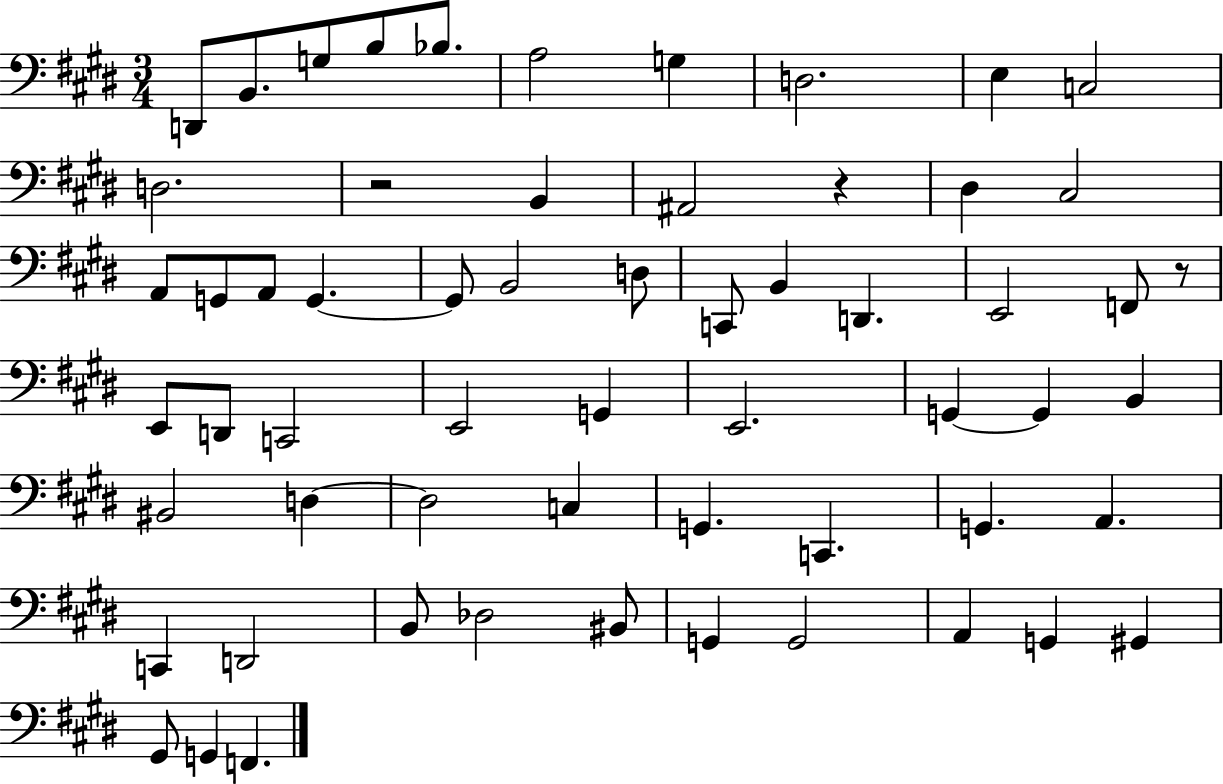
X:1
T:
M:3/4
L:1/8
K:E clef=bass
=D,, B,,3/2 =G, B, _B,3/2 | A,4 =G,2 | =D,6 | E,2 =C,4 |
=D,6 | z4 B,,2 | ^A,,4 z2 | D,2 C,4 |
A,, =G,, A,, =G,,3- | =G,, B,,4 =D, | =C,, B,,2 =D,,3 | E,,4 =F,, z |
E,, =D,, =C,,4 | E,,4 =G,,2 | E,,6 | =G,,2- =G,,2 B,,2 |
^B,,4 =D,2- | =D,4 =C,2 | =G,,3 =C,,3 | =G,,3 A,,3 |
=C,,2 =D,,4 | B,, _D,4 ^B,, | =G,,2 =G,,4 | A,,2 =G,,2 ^G,,2 |
G,, =G,,2 =F,,3 |]